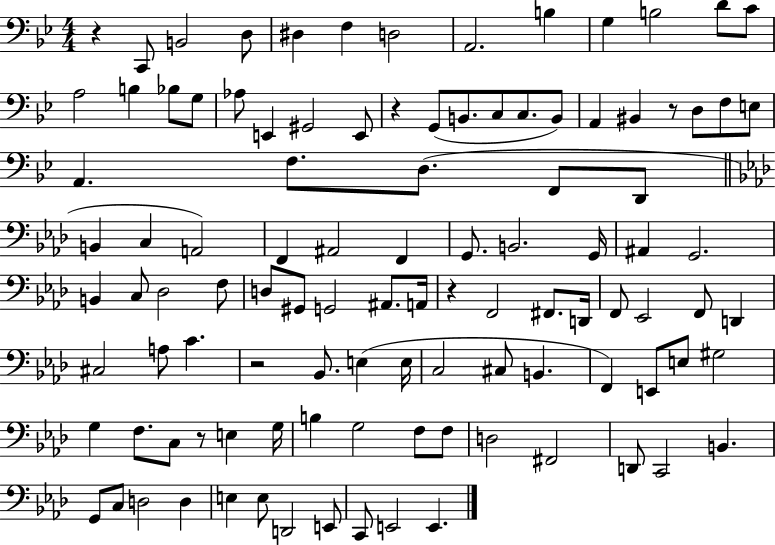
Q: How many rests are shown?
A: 6